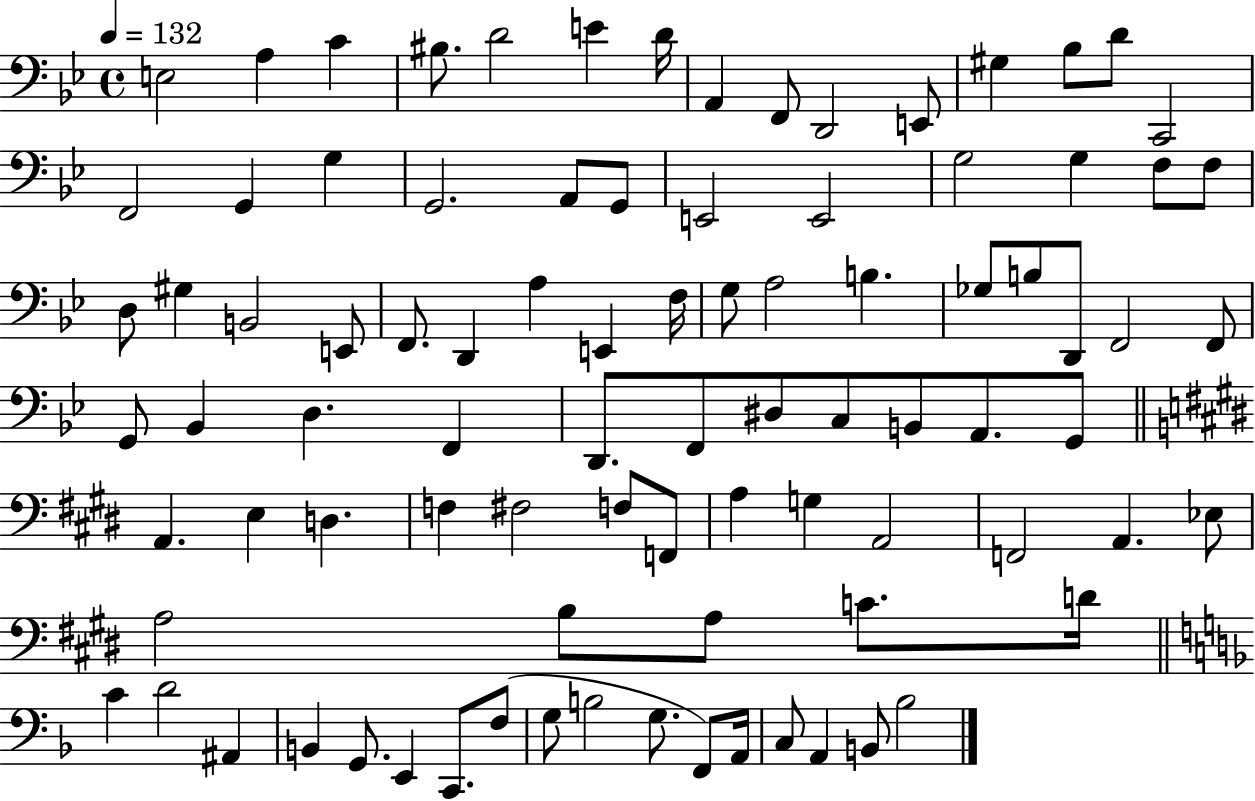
{
  \clef bass
  \time 4/4
  \defaultTimeSignature
  \key bes \major
  \tempo 4 = 132
  e2 a4 c'4 | bis8. d'2 e'4 d'16 | a,4 f,8 d,2 e,8 | gis4 bes8 d'8 c,2 | \break f,2 g,4 g4 | g,2. a,8 g,8 | e,2 e,2 | g2 g4 f8 f8 | \break d8 gis4 b,2 e,8 | f,8. d,4 a4 e,4 f16 | g8 a2 b4. | ges8 b8 d,8 f,2 f,8 | \break g,8 bes,4 d4. f,4 | d,8. f,8 dis8 c8 b,8 a,8. g,8 | \bar "||" \break \key e \major a,4. e4 d4. | f4 fis2 f8 f,8 | a4 g4 a,2 | f,2 a,4. ees8 | \break a2 b8 a8 c'8. d'16 | \bar "||" \break \key d \minor c'4 d'2 ais,4 | b,4 g,8. e,4 c,8. f8( | g8 b2 g8. f,8) a,16 | c8 a,4 b,8 bes2 | \break \bar "|."
}